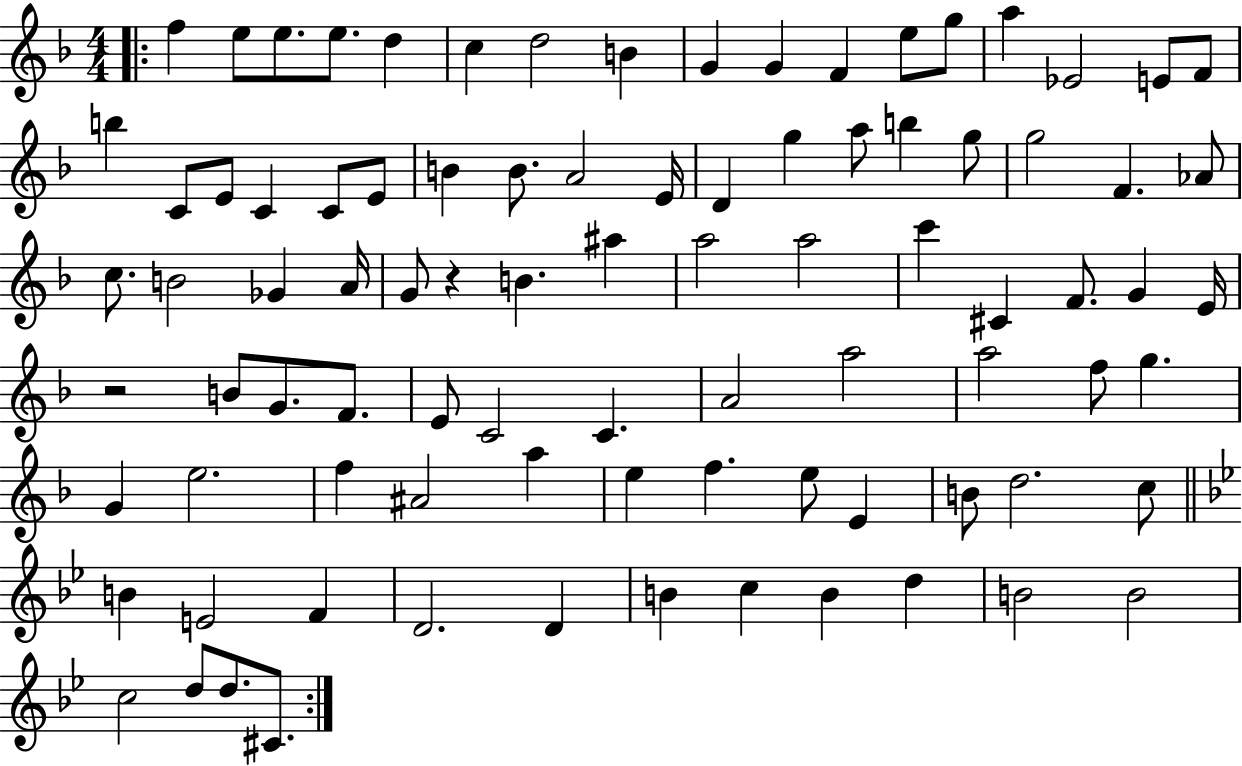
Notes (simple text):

F5/q E5/e E5/e. E5/e. D5/q C5/q D5/h B4/q G4/q G4/q F4/q E5/e G5/e A5/q Eb4/h E4/e F4/e B5/q C4/e E4/e C4/q C4/e E4/e B4/q B4/e. A4/h E4/s D4/q G5/q A5/e B5/q G5/e G5/h F4/q. Ab4/e C5/e. B4/h Gb4/q A4/s G4/e R/q B4/q. A#5/q A5/h A5/h C6/q C#4/q F4/e. G4/q E4/s R/h B4/e G4/e. F4/e. E4/e C4/h C4/q. A4/h A5/h A5/h F5/e G5/q. G4/q E5/h. F5/q A#4/h A5/q E5/q F5/q. E5/e E4/q B4/e D5/h. C5/e B4/q E4/h F4/q D4/h. D4/q B4/q C5/q B4/q D5/q B4/h B4/h C5/h D5/e D5/e. C#4/e.